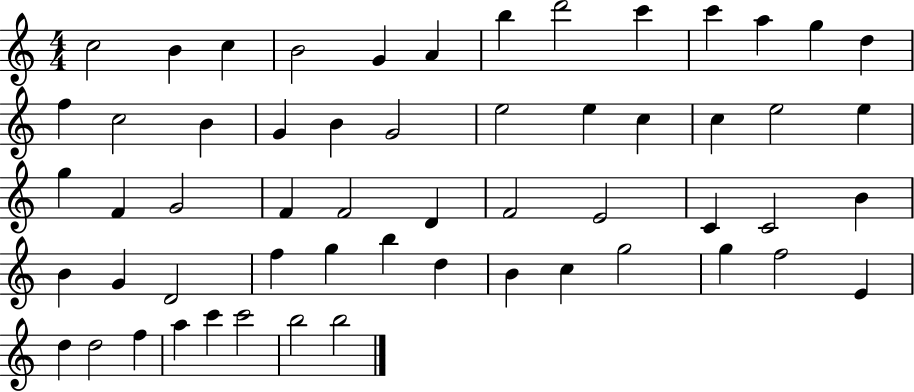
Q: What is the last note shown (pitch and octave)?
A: B5